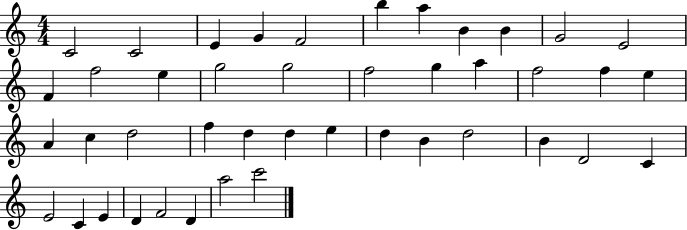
X:1
T:
M:4/4
L:1/8
K:C
C4 C4 | E2 G2 F4 | b2 a2 B2 B2 | G4 E4 |
F2 f4 e2 | g4 g4 | f4 g2 a2 | f4 f2 e2 |
A2 c2 d4 | f2 d2 d2 e2 | d2 B2 d4 | B2 D4 C2 |
E4 C2 E2 | D2 F4 D2 | a4 c'4 |]